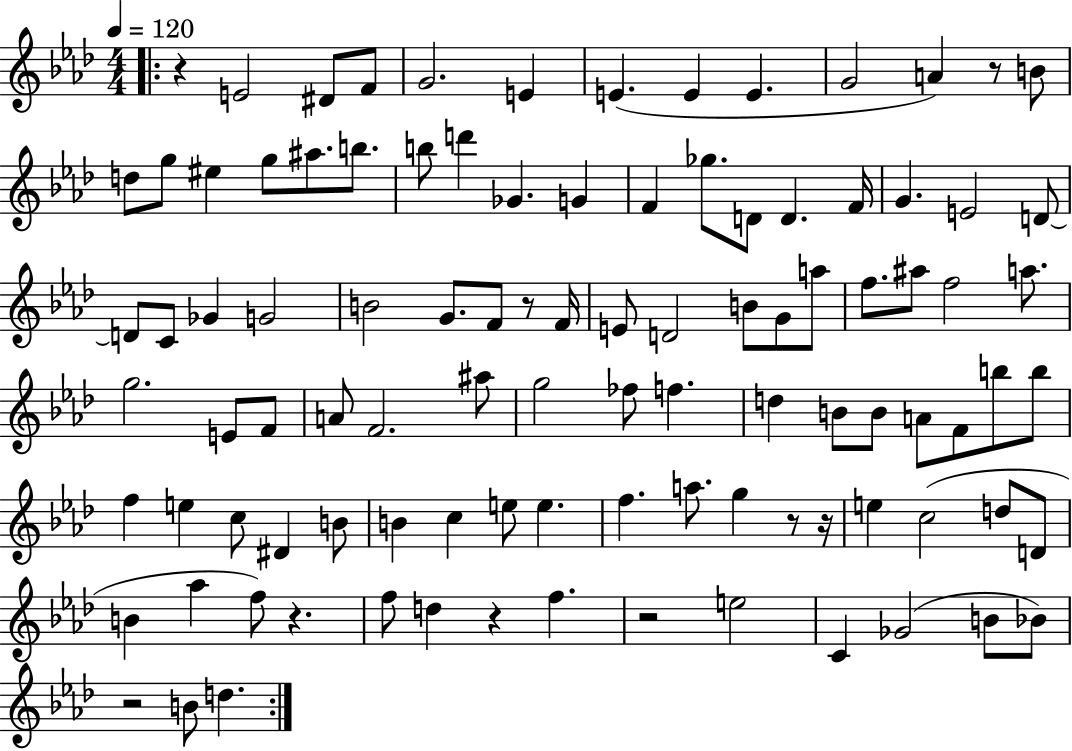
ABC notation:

X:1
T:
M:4/4
L:1/8
Q:1/4=120
K:Ab
|: z2 =E4 ^D F | G6 =E2 | (=E3 =E2 =E3 | G4 =A2) z =B |
=d g ^e2 g ^a3/2 =b3/2 | =b =d'2 _G3 =G2 | F2 _g3/2 =D =D3 F/2 | G3 =E4 =D- |
=D C _G2 =G4 | =B4 G3/2 F z F/2 | =E =D4 =B G =a | f3/2 ^a f4 =a3/2 |
g6 =E F | =A F6 ^a | g4 _f =f3 | =d2 =B =B =A F =b =b |
f2 =e2 c ^D2 =B | =B2 c2 =e =e3 | f3 =a3/2 g2 z z/2 | =e2 (c4 =d =D |
=B2 a2 f) z3 | f =d2 z2 f3 | z4 =e4 | C2 (_G4 =B _B) |
z4 =B =d3 :|